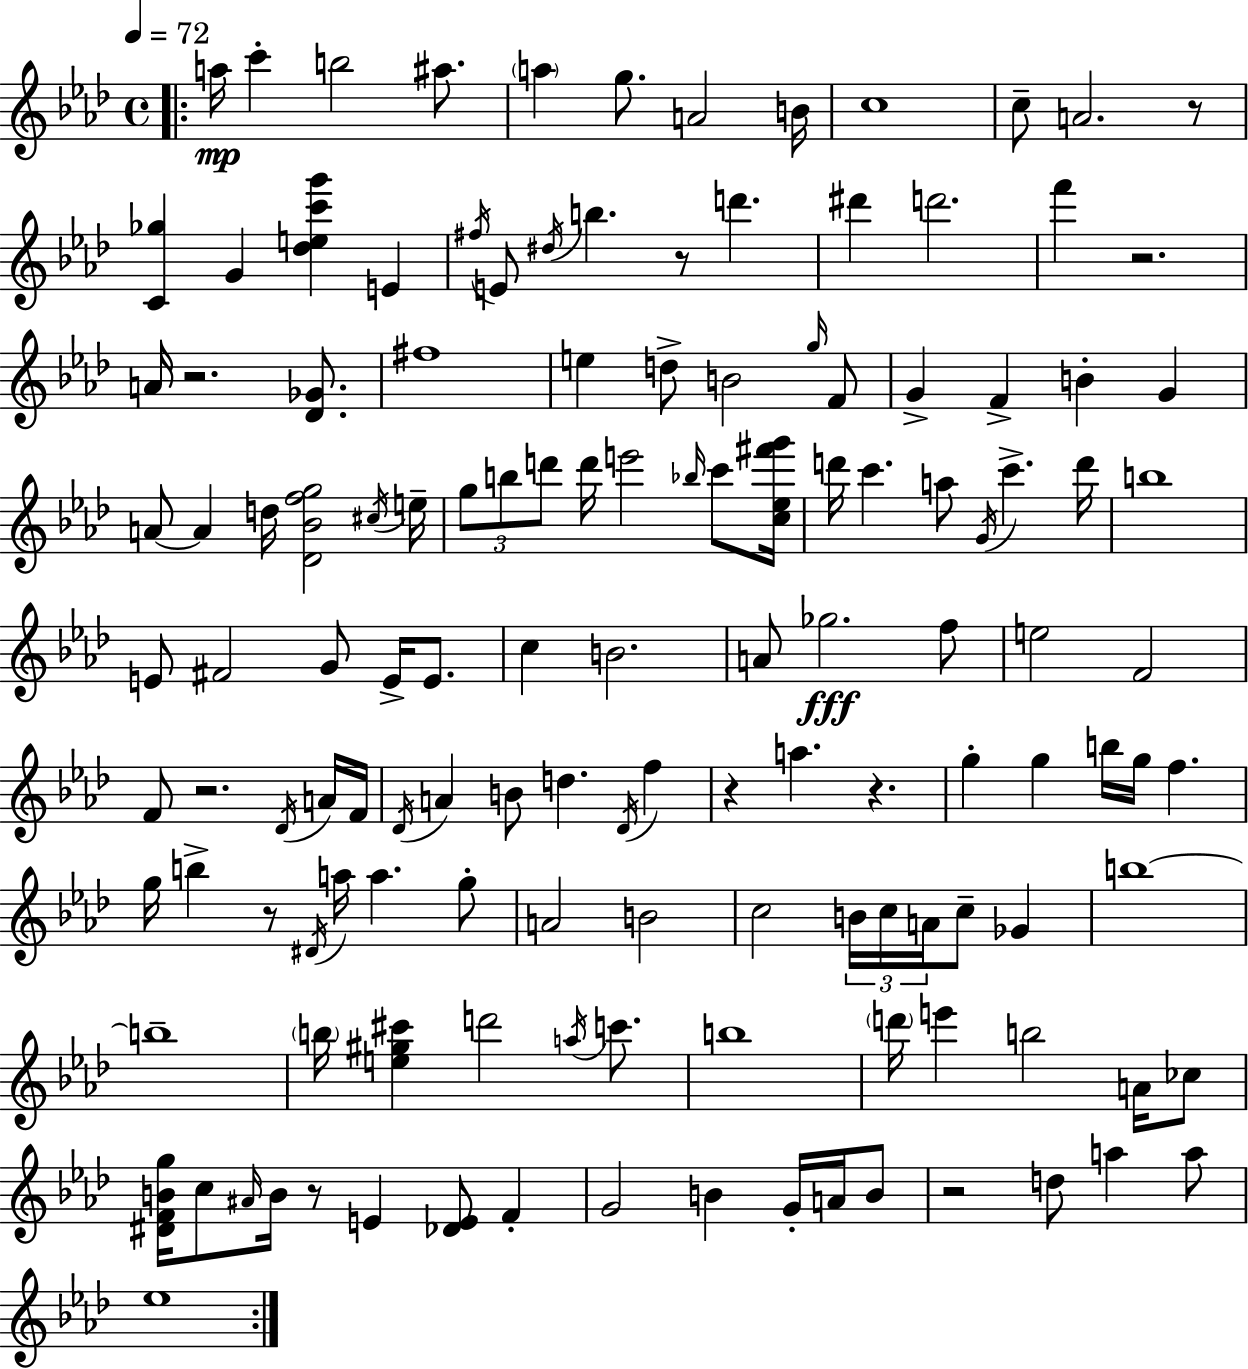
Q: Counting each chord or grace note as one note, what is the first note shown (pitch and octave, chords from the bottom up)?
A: A5